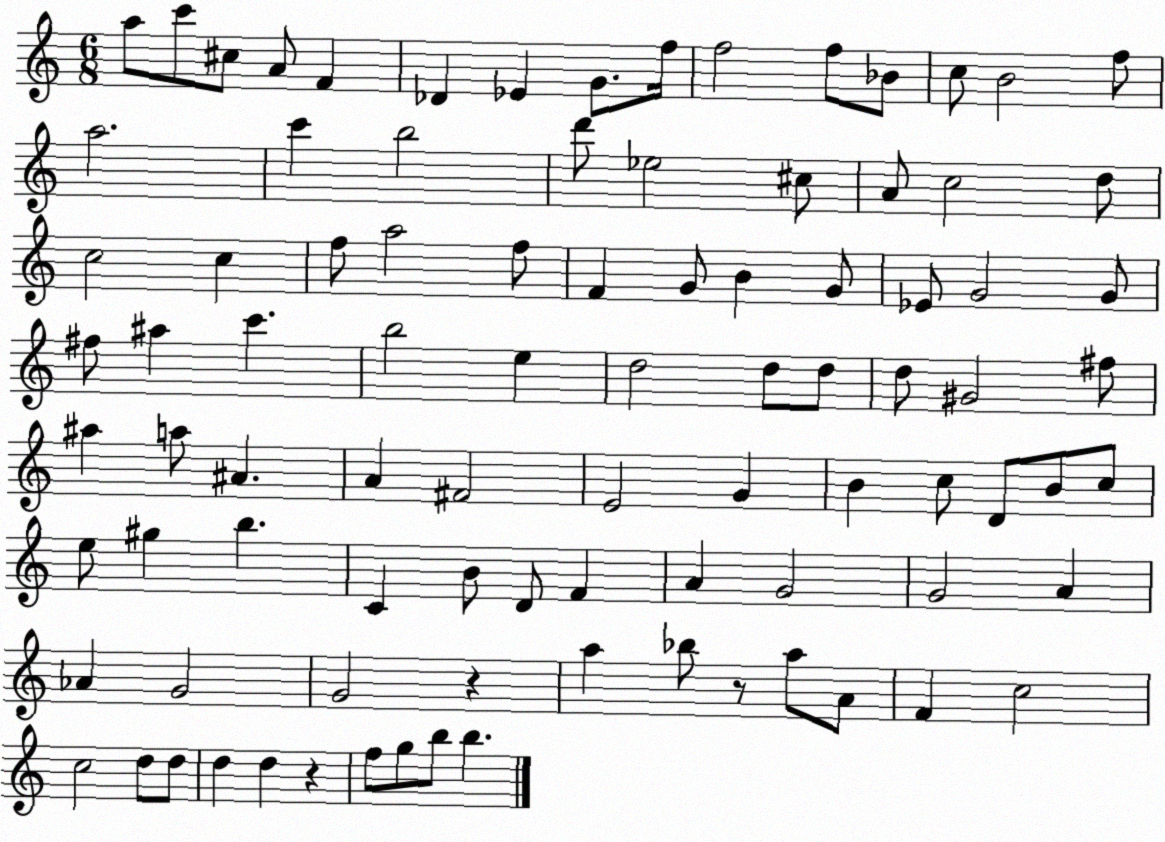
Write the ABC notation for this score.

X:1
T:
M:6/8
L:1/8
K:C
a c' ^c A F2 | _D2 _E2 G3/2 f/2 | f4 f _B | c B4 f |
a6 | c'2 b4 | d' _e4 ^c | A c4 d |
c4 c2 | f a4 f | F2 G B2 G | _E G4 G |
^f ^a2 c'3 | b4 e2 | d4 d d | d ^G4 ^f |
^a2 =a ^A3 | A2 ^F4 | E4 G2 | B2 c D B c |
e ^g2 b3 | C2 B D F2 | A2 G4 | G4 A2 |
_A2 G4 | G4 z2 | a2 _b z a A | F2 c4 |
c4 d d | d2 d2 z2 | f g b b3 |]